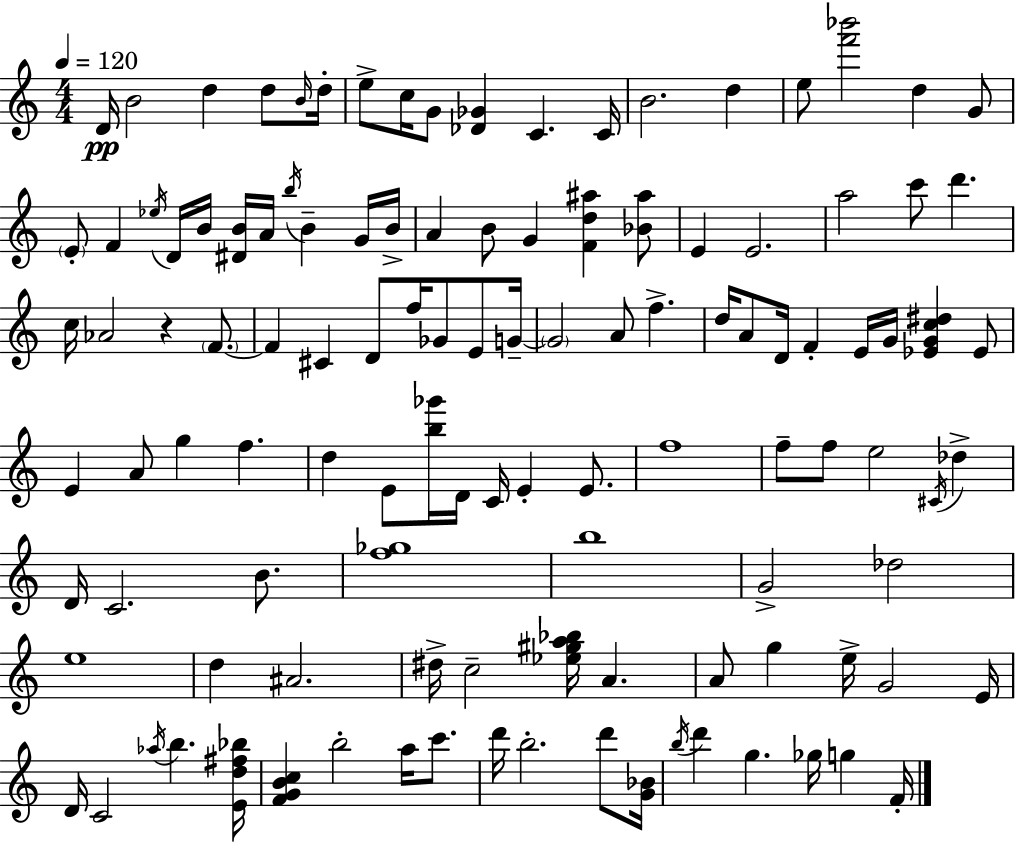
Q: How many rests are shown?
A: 1